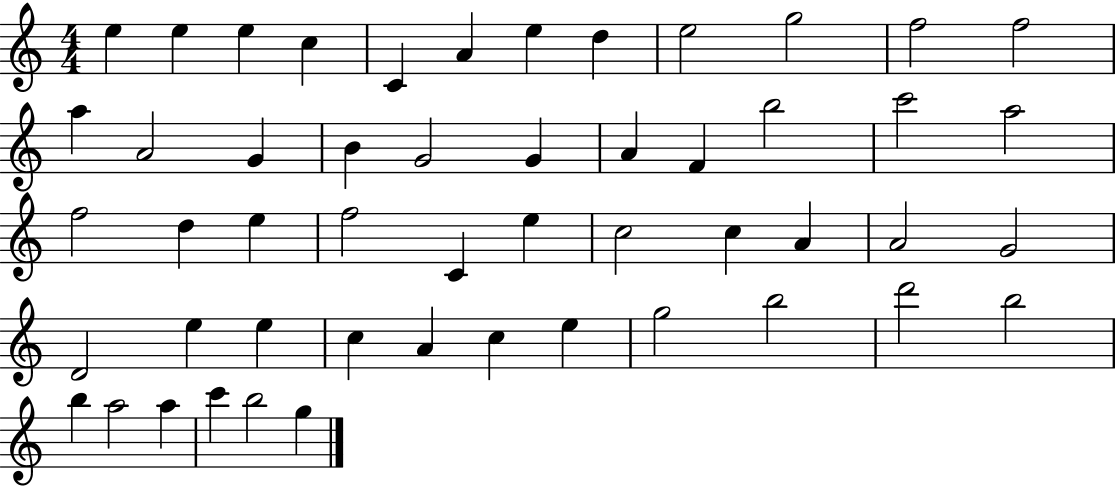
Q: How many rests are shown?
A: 0